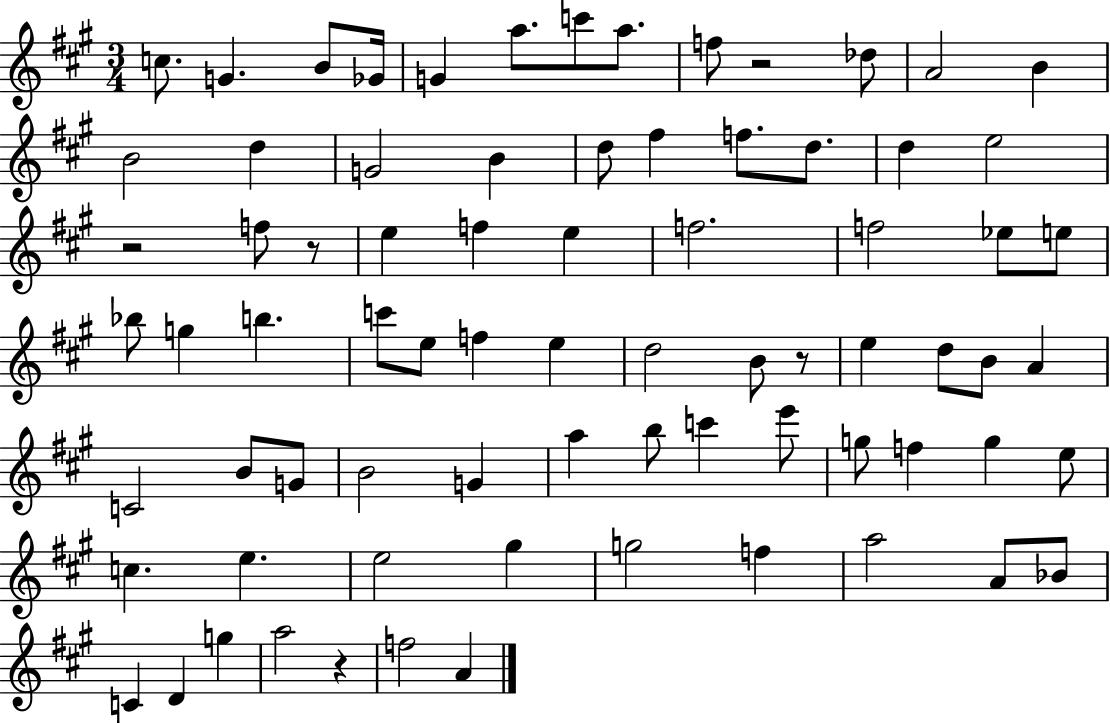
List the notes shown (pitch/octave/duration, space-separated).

C5/e. G4/q. B4/e Gb4/s G4/q A5/e. C6/e A5/e. F5/e R/h Db5/e A4/h B4/q B4/h D5/q G4/h B4/q D5/e F#5/q F5/e. D5/e. D5/q E5/h R/h F5/e R/e E5/q F5/q E5/q F5/h. F5/h Eb5/e E5/e Bb5/e G5/q B5/q. C6/e E5/e F5/q E5/q D5/h B4/e R/e E5/q D5/e B4/e A4/q C4/h B4/e G4/e B4/h G4/q A5/q B5/e C6/q E6/e G5/e F5/q G5/q E5/e C5/q. E5/q. E5/h G#5/q G5/h F5/q A5/h A4/e Bb4/e C4/q D4/q G5/q A5/h R/q F5/h A4/q